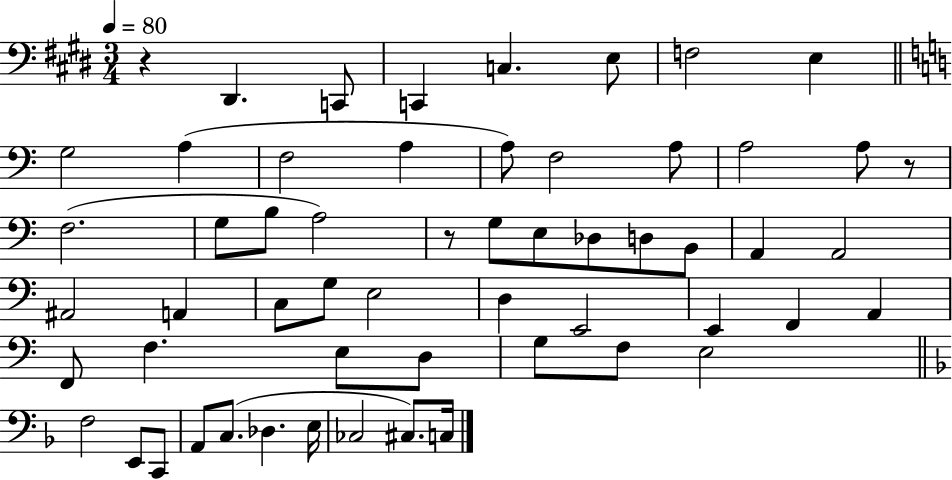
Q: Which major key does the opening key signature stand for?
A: E major